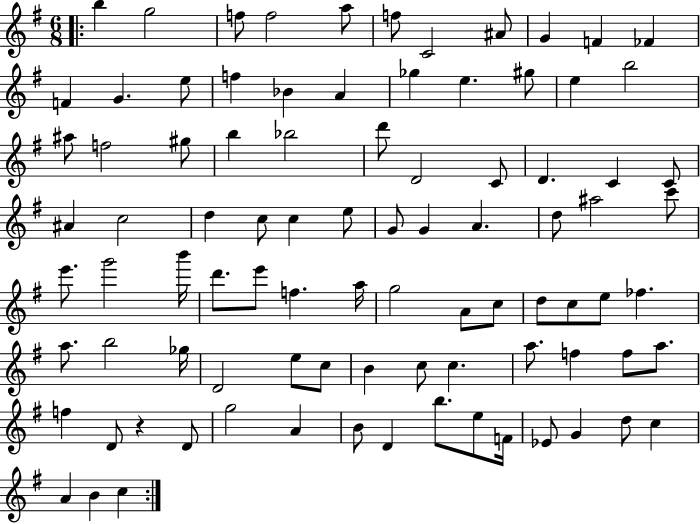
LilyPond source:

{
  \clef treble
  \numericTimeSignature
  \time 6/8
  \key g \major
  \repeat volta 2 { \bar ".|:" b''4 g''2 | f''8 f''2 a''8 | f''8 c'2 ais'8 | g'4 f'4 fes'4 | \break f'4 g'4. e''8 | f''4 bes'4 a'4 | ges''4 e''4. gis''8 | e''4 b''2 | \break ais''8 f''2 gis''8 | b''4 bes''2 | d'''8 d'2 c'8 | d'4. c'4 c'8 | \break ais'4 c''2 | d''4 c''8 c''4 e''8 | g'8 g'4 a'4. | d''8 ais''2 c'''8 | \break e'''8. g'''2 b'''16 | d'''8. e'''8 f''4. a''16 | g''2 a'8 c''8 | d''8 c''8 e''8 fes''4. | \break a''8. b''2 ges''16 | d'2 e''8 c''8 | b'4 c''8 c''4. | a''8. f''4 f''8 a''8. | \break f''4 d'8 r4 d'8 | g''2 a'4 | b'8 d'4 b''8. e''8 f'16 | ees'8 g'4 d''8 c''4 | \break a'4 b'4 c''4 | }
}